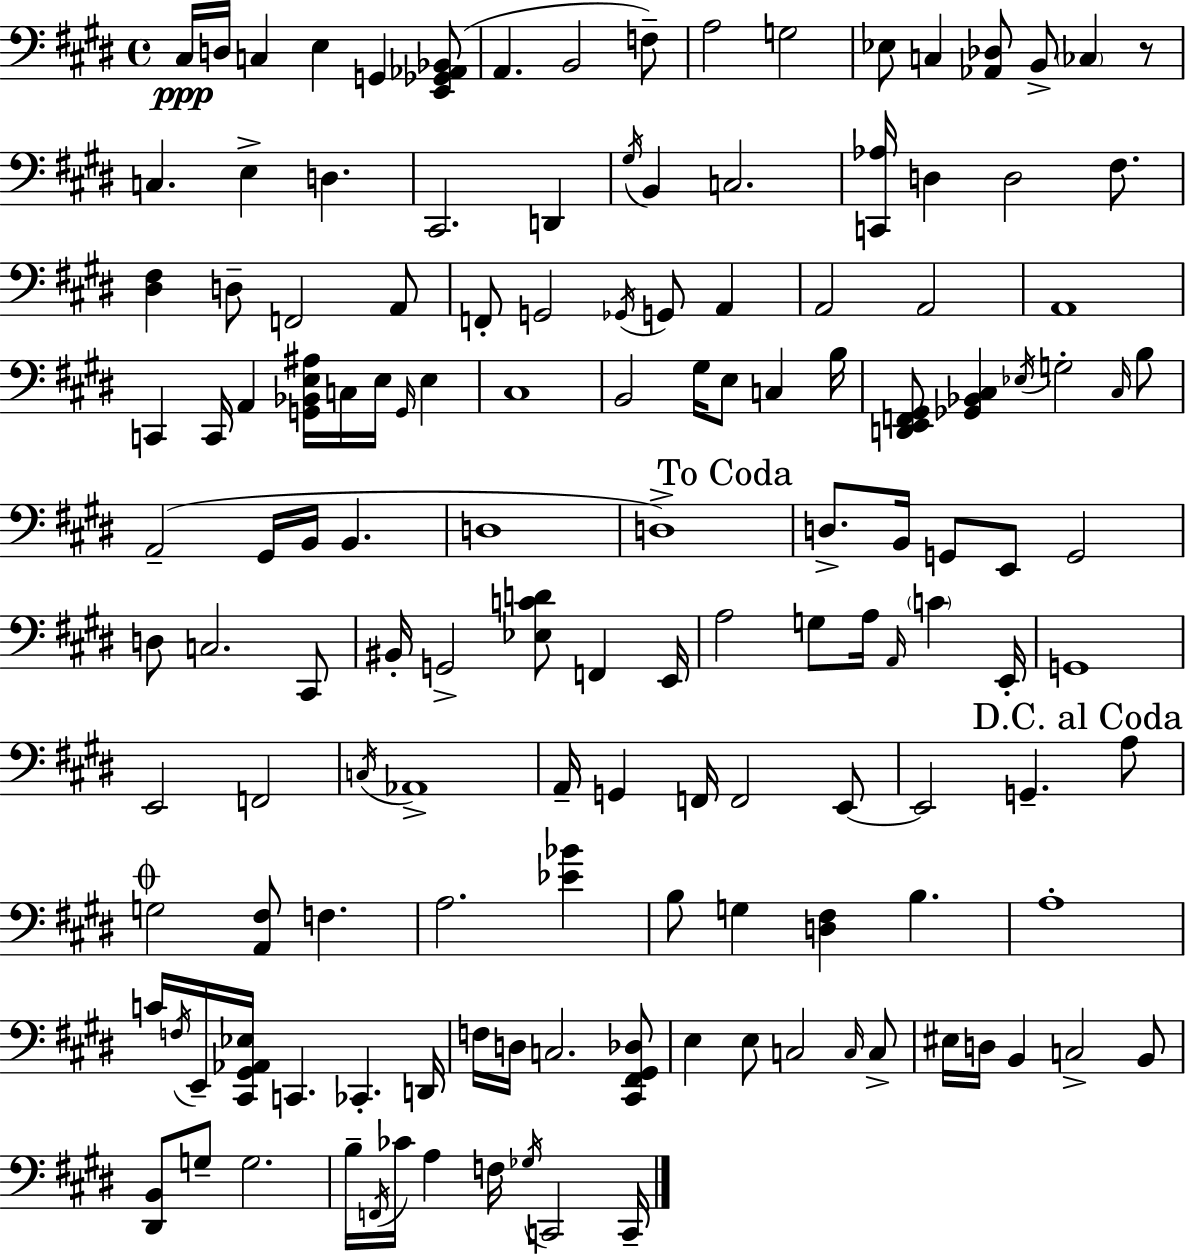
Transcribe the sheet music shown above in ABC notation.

X:1
T:
M:C
L:1/8
K:E clef=bass
!ppp!C,/2 =D,/2 =C,2 E,2 =G,,2 ([E,,_G,,_A,,_B,,] | A,,3 B,,4 !tenuto!=F,) | A,4 =G,4 | _E, =C,2 [_A,,_D,] !accent!B,, _C,2 z |
=C,3 !accent!E,2 =D,3 | C,,6 =D,,2 | {/G,/2} B,,2 =C,6 | [=C,,_A,]/2 =D,2 =D,4 F,3/2 |
[D,F,]2 !tenuto!=D, =F,,4 A,, | .=F,, =G,,4 {/_G,,/2} =G,, A,,2 | A,,4 A,,4 | A,,8 |
=C,,2 =C,,/2 A,,2 [=G,,_B,,E,^A,]/2 =C,/2 E,/2 {=G,,/2} E,2 | C,8 | B,,4 G,/2 E, =C,2 B,/2 | [=D,,E,,=F,,G,,] [_G,,_B,,C,]2 {/_E,/2} .=G,4 {C,/2} =B, |
(!tenuto!A,,4 G,,/2 B,,/2 B,,3 | =D,8 | !accent!=D,8) "^To Coda"| !accent!=D,3/2 B,,/2 =G,, E,, =G,,4 |
=D, =C,6 ^C,, | .^B,,/2 !accent!=G,,4 [_E,=C=D] =F,,2 =E,,/2 | A,4 =G, A,/2 {A,,/2} =C2 .E,,/2 | =G,,8 |
E,,4 =F,,4 | {/=C,/2} !accent!_A,,8 | !tenuto!A,,/2 =G,,2 =F,,/2 =F,,4 E,,- | E,,4 !tenuto!=G,,3 A, "^D.C. al Coda"|
!coda!=G,4 [A,,F,] =F,3 | A,6 [_E_B]2 | B, =G,2 [=D,F,]2 B,3 | .A,8 |
=C/2 {/=F,/2} !tenuto!E,,/2 [^C,,G,,_A,,_E,]/2 =C,,3 ._C,,3 =D,,/2 | =F,/2 =D,/2 =C,6 [^C,,^F,,G,,_D,] | E,2 E, =C,4 {=C,/2} !accent!=C, | ^E,/2 =D,/2 B,,2 !accent!=C,4 B,, |
[D,,B,,] !tenuto!=G, =G,6 | !tenuto!B,/2 {/=F,,/2} _C/2 A,2 =F,/2 {/_G,/2} =C,,4 !tenuto!=C,,/2 |]